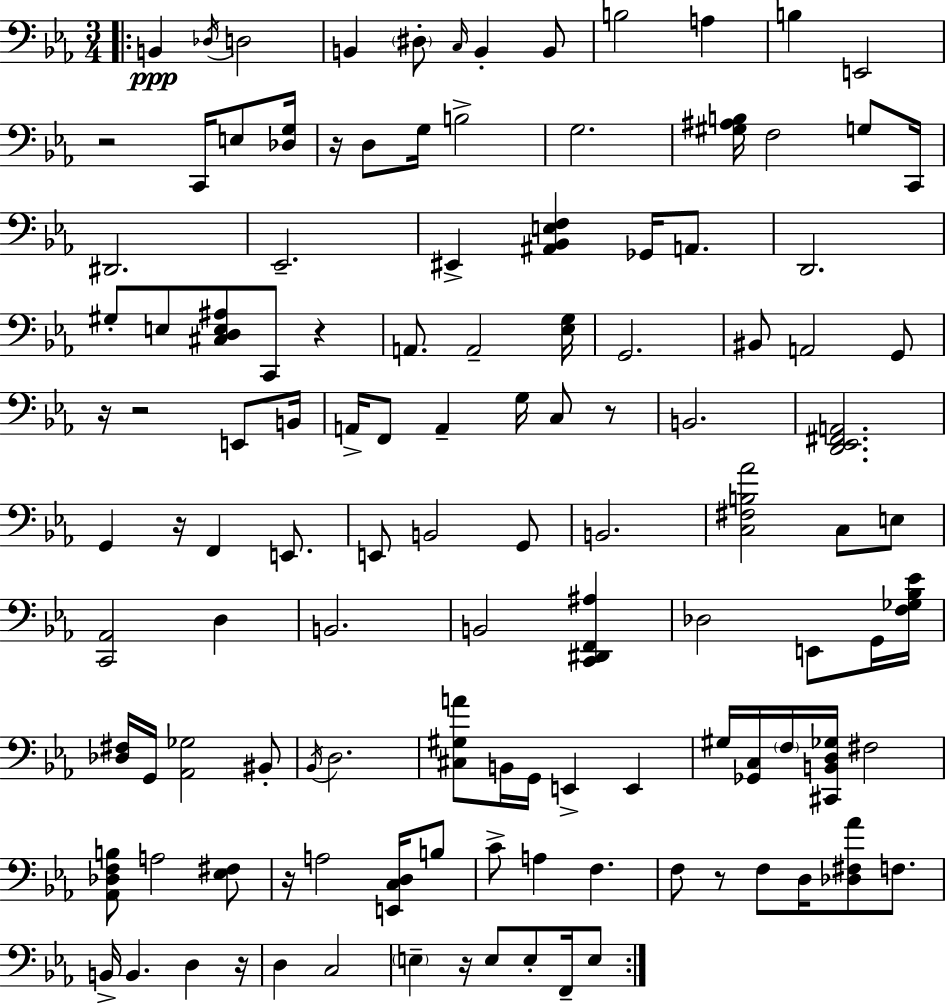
X:1
T:
M:3/4
L:1/8
K:Cm clef=bass
|: !ppp!=B,,2 {/_D,/2} =D,4 | =B,,2 .^D, {C,/2} .=B,,2 =B,, | =B,4 =A,2 | =B,2 =E,,4 |
z4 C,,/2 =E, [_D,G,]/2 | z/2 D, G,/2 !accent!=B,4 | G,6 | [^G,^A,=B,]/2 F,4 =G, C,,/2 |
^D,,6 | !tenuto!E,,6 | !accent!^E,,2 [^A,,B,,=E,F,]2 _G,,/2 =A,,3/2 | D,,6 |
.^G, =E, [^C,D,=E,^A,] =C,, z2 | =A,,3/2 !tenuto!=A,,4 [E,G,]/2 | G,,6 | ^B,, =A,,4 G,, |
z/2 z4 =E,, =B,,/2 | !accent!=A,,/2 F,, !tenuto!=A,,2 G,/2 C, z | =B,,6 | [D,,E,,^F,,=A,,]6 |
G,,2 z/2 F,,2 =E,,3/2 | =E,, =B,,4 G,, | =B,,6 | [C,^F,=B,A]4 C, =E, |
[C,,A,,]4 D,2 | =B,,6 | =B,,4 [C,,^D,,F,,^A,]2 | _D,4 =E,, G,,/2 [F,_G,B,_E]/2 |
[_D,^F,]/2 G,,/2 [A,,_G,]4 .^B,, | {/B,,/2} D,6 | [^C,^G,=A] =B,,/2 =G,,/2 !accent!=E,,2 =E,,2 | ^G,/2 [_G,,C,]/2 F,/2 [^C,,=B,,D,_G,]/2 ^F,4 |
[A,,_D,F,=B,] =A,4 [E,^F,] | z/2 =A,4 [=E,,C,D,]/2 =B, | !accent!C =A,2 F,3 | F, z F, D,/2 [_D,^F,A] =F,3/2 |
!accent!=B,,/2 =B,,3 D,2 z/2 | D,2 C,4 | !tenuto!=E,2 z/2 =E, .=E, !tenuto!F,,/2 =E, :|